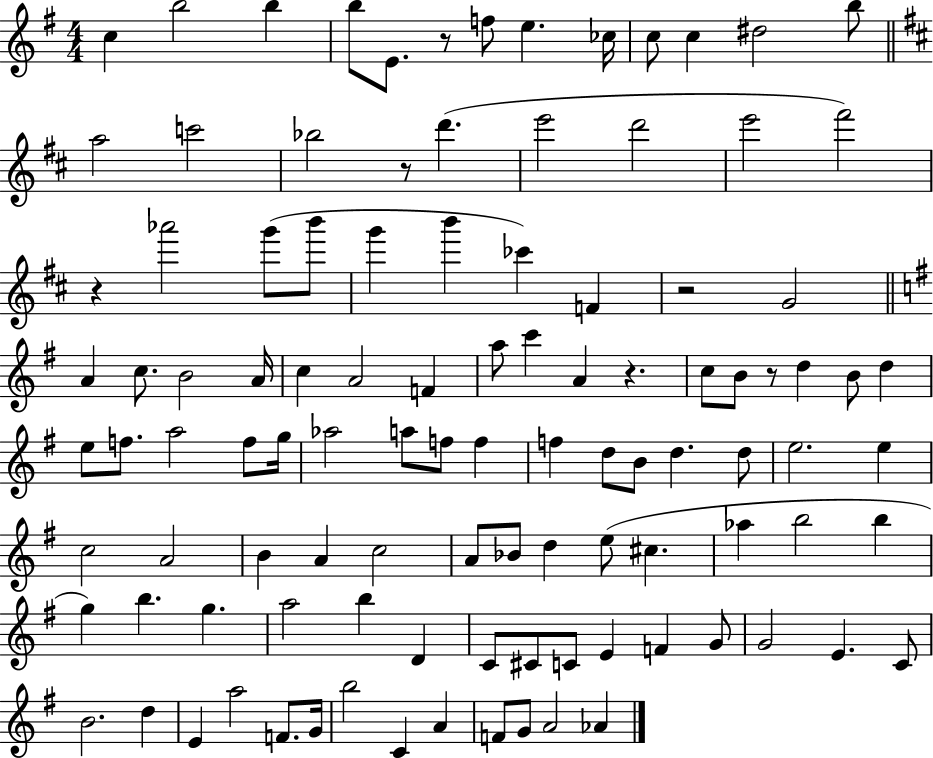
X:1
T:
M:4/4
L:1/8
K:G
c2 b4 b2 | b E3/2 z =f e3 _c/2 | c c2 ^d4 b ||
K:D
a4 =c'4 | _b4 z (d'3 | e'4 d'4 | e'4 f'4) |
z2 _a'4 (g' b' | g'2 b'2 _c'2) =F2 | z4 G4 ||
K:G
A2 c3/2 B4 A/2 | c2 A4 =F2 | a c'2 A2 z3 | c B z d2 B d2 |
e =f3/2 a4 =f g/2 | _a4 =a =f =f2 | =f2 d B d3 d | e6 e2 |
c4 A4 | B2 A2 c4 | A _B d2 (e ^c3 | _a2 b4 b2 |
g2) b3 g3 | a4 b2 D2 | C ^C =C E2 =F2 G | G4 E3 C |
B6 d2 | E2 a4 =F3/2 G/2 | b4 C2 A2 | =F G A4 _A2 |]